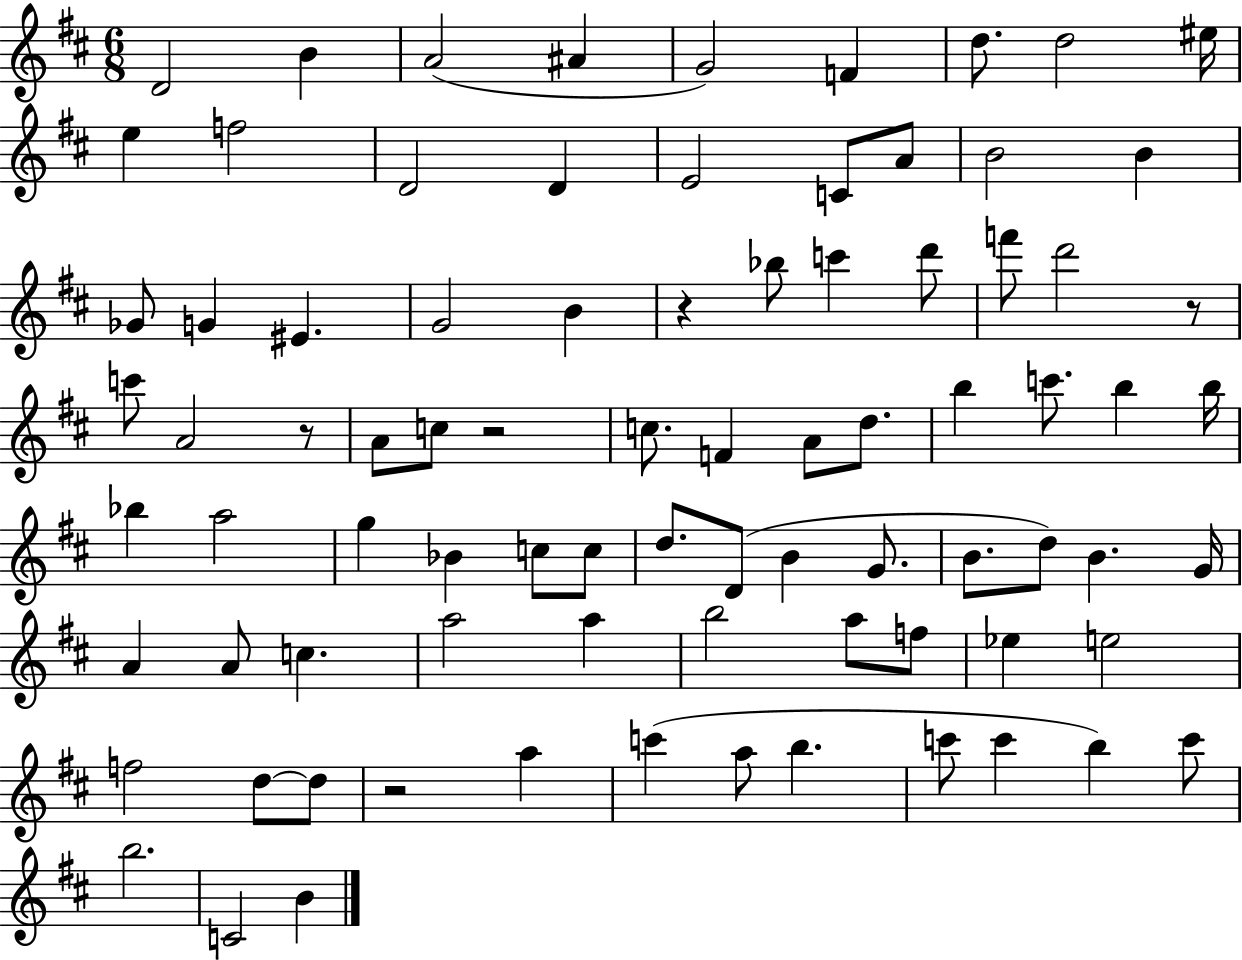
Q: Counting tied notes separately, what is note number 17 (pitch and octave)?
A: B4